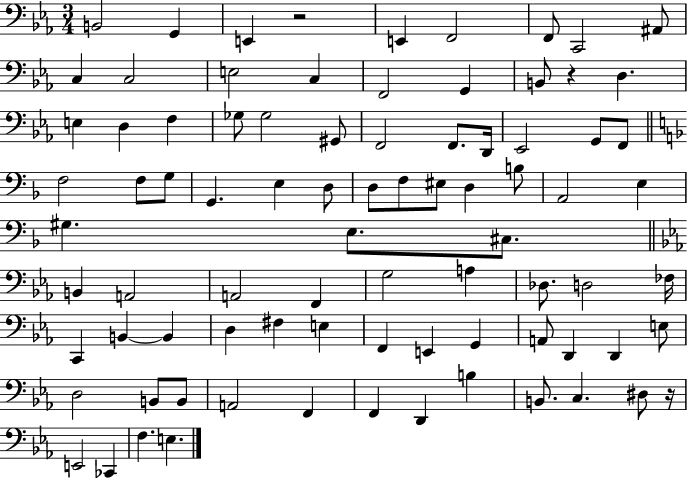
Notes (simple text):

B2/h G2/q E2/q R/h E2/q F2/h F2/e C2/h A#2/e C3/q C3/h E3/h C3/q F2/h G2/q B2/e R/q D3/q. E3/q D3/q F3/q Gb3/e Gb3/h G#2/e F2/h F2/e. D2/s Eb2/h G2/e F2/e F3/h F3/e G3/e G2/q. E3/q D3/e D3/e F3/e E#3/e D3/q B3/e A2/h E3/q G#3/q. E3/e. C#3/e. B2/q A2/h A2/h F2/q G3/h A3/q Db3/e. D3/h Fb3/s C2/q B2/q B2/q D3/q F#3/q E3/q F2/q E2/q G2/q A2/e D2/q D2/q E3/e D3/h B2/e B2/e A2/h F2/q F2/q D2/q B3/q B2/e. C3/q. D#3/e R/s E2/h Cb2/q F3/q. E3/q.